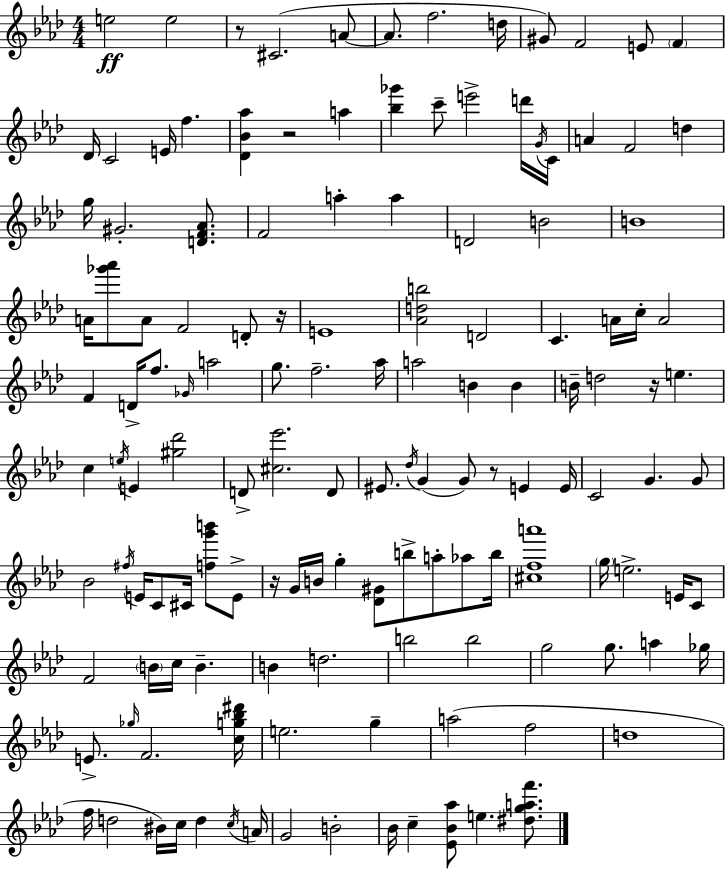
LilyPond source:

{
  \clef treble
  \numericTimeSignature
  \time 4/4
  \key aes \major
  e''2\ff e''2 | r8 cis'2.( a'8~ | a'8. f''2. d''16 | gis'8) f'2 e'8 \parenthesize f'4 | \break des'16 c'2 e'16 f''4. | <des' bes' aes''>4 r2 a''4 | <bes'' ges'''>4 c'''8-- e'''2-> d'''16 \acciaccatura { g'16 } c'16 | a'4 f'2 d''4 | \break g''16 gis'2.-. <d' f' aes'>8. | f'2 a''4-. a''4 | d'2 b'2 | b'1 | \break a'16 <ges''' aes'''>8 a'8 f'2 d'8-. r16 | e'1 | <aes' d'' b''>2 d'2 | c'4. a'16 c''16-. a'2 | \break f'4 d'16-> f''8. \grace { ges'16 } a''2 | g''8. f''2.-- aes''16 | a''2 b'4 b'4 | b'16-- d''2 r16 e''4. | \break c''4 \acciaccatura { e''16 } e'4 <gis'' des'''>2 | d'8-> <cis'' ees'''>2. d'8 | eis'8. \acciaccatura { des''16 }( g'4 g'8) r8 e'4 e'16 | c'2 g'4. g'8 | \break bes'2 \acciaccatura { fis''16 } e'16 c'8 cis'16 <f'' g''' b'''>8 e'8-> | r16 g'16 b'16 g''4-. <des' gis'>8 b''8-> a''8-. aes''8 b''16 | <cis'' f'' a'''>1 | \parenthesize g''16 e''2.-> e'16 c'8 | \break f'2 \parenthesize b'16 c''16 b'4.-- | b'4 d''2. | b''2 b''2 | g''2 g''8. a''4 ges''16 | \break e'8.-> \grace { ges''16 } f'2. <c'' g'' bes'' dis'''>16 | e''2. g''4-- | a''2( f''2 | d''1 | \break f''16 d''2 bis'16) c''16 d''4 \acciaccatura { c''16 } a'16 | g'2 b'2-. | bes'16 c''4-- <ees' bes' aes''>8 e''4. <dis'' g'' a'' f'''>8. | \bar "|."
}